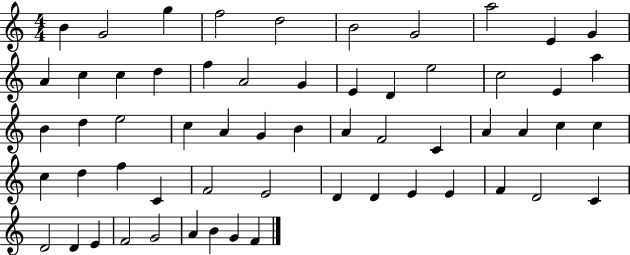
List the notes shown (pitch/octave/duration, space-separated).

B4/q G4/h G5/q F5/h D5/h B4/h G4/h A5/h E4/q G4/q A4/q C5/q C5/q D5/q F5/q A4/h G4/q E4/q D4/q E5/h C5/h E4/q A5/q B4/q D5/q E5/h C5/q A4/q G4/q B4/q A4/q F4/h C4/q A4/q A4/q C5/q C5/q C5/q D5/q F5/q C4/q F4/h E4/h D4/q D4/q E4/q E4/q F4/q D4/h C4/q D4/h D4/q E4/q F4/h G4/h A4/q B4/q G4/q F4/q